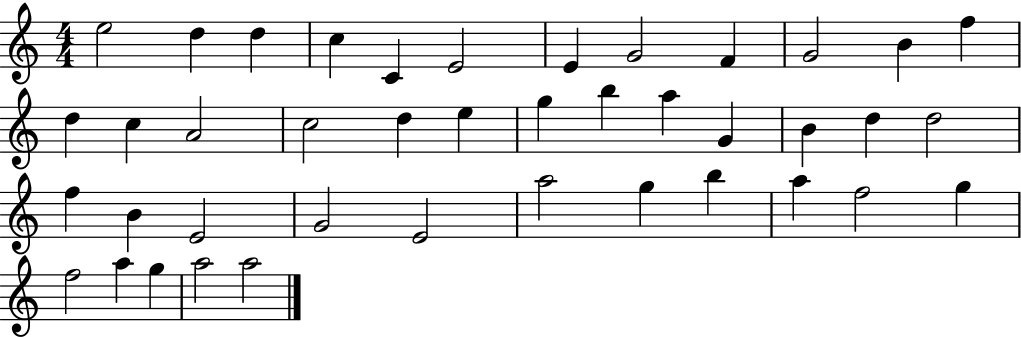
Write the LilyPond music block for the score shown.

{
  \clef treble
  \numericTimeSignature
  \time 4/4
  \key c \major
  e''2 d''4 d''4 | c''4 c'4 e'2 | e'4 g'2 f'4 | g'2 b'4 f''4 | \break d''4 c''4 a'2 | c''2 d''4 e''4 | g''4 b''4 a''4 g'4 | b'4 d''4 d''2 | \break f''4 b'4 e'2 | g'2 e'2 | a''2 g''4 b''4 | a''4 f''2 g''4 | \break f''2 a''4 g''4 | a''2 a''2 | \bar "|."
}